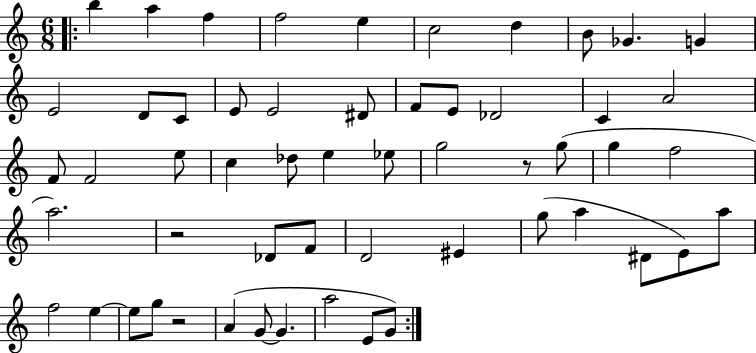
X:1
T:
M:6/8
L:1/8
K:C
|: b2 a2 f2 | f4 e2 | c4 d2 | B _G3 =G2 |
E4 D C | E E4 ^D | F E _D4 | C2 A4 |
F F4 e | c2 _d e2 _e | g4 z (g | g2 f4 |
a6) | z4 _D F | D4 ^E2 | (g a2 ^D E) a |
f4 e2- | e g z4 | (A2 G- G3 | a4 E G) :|